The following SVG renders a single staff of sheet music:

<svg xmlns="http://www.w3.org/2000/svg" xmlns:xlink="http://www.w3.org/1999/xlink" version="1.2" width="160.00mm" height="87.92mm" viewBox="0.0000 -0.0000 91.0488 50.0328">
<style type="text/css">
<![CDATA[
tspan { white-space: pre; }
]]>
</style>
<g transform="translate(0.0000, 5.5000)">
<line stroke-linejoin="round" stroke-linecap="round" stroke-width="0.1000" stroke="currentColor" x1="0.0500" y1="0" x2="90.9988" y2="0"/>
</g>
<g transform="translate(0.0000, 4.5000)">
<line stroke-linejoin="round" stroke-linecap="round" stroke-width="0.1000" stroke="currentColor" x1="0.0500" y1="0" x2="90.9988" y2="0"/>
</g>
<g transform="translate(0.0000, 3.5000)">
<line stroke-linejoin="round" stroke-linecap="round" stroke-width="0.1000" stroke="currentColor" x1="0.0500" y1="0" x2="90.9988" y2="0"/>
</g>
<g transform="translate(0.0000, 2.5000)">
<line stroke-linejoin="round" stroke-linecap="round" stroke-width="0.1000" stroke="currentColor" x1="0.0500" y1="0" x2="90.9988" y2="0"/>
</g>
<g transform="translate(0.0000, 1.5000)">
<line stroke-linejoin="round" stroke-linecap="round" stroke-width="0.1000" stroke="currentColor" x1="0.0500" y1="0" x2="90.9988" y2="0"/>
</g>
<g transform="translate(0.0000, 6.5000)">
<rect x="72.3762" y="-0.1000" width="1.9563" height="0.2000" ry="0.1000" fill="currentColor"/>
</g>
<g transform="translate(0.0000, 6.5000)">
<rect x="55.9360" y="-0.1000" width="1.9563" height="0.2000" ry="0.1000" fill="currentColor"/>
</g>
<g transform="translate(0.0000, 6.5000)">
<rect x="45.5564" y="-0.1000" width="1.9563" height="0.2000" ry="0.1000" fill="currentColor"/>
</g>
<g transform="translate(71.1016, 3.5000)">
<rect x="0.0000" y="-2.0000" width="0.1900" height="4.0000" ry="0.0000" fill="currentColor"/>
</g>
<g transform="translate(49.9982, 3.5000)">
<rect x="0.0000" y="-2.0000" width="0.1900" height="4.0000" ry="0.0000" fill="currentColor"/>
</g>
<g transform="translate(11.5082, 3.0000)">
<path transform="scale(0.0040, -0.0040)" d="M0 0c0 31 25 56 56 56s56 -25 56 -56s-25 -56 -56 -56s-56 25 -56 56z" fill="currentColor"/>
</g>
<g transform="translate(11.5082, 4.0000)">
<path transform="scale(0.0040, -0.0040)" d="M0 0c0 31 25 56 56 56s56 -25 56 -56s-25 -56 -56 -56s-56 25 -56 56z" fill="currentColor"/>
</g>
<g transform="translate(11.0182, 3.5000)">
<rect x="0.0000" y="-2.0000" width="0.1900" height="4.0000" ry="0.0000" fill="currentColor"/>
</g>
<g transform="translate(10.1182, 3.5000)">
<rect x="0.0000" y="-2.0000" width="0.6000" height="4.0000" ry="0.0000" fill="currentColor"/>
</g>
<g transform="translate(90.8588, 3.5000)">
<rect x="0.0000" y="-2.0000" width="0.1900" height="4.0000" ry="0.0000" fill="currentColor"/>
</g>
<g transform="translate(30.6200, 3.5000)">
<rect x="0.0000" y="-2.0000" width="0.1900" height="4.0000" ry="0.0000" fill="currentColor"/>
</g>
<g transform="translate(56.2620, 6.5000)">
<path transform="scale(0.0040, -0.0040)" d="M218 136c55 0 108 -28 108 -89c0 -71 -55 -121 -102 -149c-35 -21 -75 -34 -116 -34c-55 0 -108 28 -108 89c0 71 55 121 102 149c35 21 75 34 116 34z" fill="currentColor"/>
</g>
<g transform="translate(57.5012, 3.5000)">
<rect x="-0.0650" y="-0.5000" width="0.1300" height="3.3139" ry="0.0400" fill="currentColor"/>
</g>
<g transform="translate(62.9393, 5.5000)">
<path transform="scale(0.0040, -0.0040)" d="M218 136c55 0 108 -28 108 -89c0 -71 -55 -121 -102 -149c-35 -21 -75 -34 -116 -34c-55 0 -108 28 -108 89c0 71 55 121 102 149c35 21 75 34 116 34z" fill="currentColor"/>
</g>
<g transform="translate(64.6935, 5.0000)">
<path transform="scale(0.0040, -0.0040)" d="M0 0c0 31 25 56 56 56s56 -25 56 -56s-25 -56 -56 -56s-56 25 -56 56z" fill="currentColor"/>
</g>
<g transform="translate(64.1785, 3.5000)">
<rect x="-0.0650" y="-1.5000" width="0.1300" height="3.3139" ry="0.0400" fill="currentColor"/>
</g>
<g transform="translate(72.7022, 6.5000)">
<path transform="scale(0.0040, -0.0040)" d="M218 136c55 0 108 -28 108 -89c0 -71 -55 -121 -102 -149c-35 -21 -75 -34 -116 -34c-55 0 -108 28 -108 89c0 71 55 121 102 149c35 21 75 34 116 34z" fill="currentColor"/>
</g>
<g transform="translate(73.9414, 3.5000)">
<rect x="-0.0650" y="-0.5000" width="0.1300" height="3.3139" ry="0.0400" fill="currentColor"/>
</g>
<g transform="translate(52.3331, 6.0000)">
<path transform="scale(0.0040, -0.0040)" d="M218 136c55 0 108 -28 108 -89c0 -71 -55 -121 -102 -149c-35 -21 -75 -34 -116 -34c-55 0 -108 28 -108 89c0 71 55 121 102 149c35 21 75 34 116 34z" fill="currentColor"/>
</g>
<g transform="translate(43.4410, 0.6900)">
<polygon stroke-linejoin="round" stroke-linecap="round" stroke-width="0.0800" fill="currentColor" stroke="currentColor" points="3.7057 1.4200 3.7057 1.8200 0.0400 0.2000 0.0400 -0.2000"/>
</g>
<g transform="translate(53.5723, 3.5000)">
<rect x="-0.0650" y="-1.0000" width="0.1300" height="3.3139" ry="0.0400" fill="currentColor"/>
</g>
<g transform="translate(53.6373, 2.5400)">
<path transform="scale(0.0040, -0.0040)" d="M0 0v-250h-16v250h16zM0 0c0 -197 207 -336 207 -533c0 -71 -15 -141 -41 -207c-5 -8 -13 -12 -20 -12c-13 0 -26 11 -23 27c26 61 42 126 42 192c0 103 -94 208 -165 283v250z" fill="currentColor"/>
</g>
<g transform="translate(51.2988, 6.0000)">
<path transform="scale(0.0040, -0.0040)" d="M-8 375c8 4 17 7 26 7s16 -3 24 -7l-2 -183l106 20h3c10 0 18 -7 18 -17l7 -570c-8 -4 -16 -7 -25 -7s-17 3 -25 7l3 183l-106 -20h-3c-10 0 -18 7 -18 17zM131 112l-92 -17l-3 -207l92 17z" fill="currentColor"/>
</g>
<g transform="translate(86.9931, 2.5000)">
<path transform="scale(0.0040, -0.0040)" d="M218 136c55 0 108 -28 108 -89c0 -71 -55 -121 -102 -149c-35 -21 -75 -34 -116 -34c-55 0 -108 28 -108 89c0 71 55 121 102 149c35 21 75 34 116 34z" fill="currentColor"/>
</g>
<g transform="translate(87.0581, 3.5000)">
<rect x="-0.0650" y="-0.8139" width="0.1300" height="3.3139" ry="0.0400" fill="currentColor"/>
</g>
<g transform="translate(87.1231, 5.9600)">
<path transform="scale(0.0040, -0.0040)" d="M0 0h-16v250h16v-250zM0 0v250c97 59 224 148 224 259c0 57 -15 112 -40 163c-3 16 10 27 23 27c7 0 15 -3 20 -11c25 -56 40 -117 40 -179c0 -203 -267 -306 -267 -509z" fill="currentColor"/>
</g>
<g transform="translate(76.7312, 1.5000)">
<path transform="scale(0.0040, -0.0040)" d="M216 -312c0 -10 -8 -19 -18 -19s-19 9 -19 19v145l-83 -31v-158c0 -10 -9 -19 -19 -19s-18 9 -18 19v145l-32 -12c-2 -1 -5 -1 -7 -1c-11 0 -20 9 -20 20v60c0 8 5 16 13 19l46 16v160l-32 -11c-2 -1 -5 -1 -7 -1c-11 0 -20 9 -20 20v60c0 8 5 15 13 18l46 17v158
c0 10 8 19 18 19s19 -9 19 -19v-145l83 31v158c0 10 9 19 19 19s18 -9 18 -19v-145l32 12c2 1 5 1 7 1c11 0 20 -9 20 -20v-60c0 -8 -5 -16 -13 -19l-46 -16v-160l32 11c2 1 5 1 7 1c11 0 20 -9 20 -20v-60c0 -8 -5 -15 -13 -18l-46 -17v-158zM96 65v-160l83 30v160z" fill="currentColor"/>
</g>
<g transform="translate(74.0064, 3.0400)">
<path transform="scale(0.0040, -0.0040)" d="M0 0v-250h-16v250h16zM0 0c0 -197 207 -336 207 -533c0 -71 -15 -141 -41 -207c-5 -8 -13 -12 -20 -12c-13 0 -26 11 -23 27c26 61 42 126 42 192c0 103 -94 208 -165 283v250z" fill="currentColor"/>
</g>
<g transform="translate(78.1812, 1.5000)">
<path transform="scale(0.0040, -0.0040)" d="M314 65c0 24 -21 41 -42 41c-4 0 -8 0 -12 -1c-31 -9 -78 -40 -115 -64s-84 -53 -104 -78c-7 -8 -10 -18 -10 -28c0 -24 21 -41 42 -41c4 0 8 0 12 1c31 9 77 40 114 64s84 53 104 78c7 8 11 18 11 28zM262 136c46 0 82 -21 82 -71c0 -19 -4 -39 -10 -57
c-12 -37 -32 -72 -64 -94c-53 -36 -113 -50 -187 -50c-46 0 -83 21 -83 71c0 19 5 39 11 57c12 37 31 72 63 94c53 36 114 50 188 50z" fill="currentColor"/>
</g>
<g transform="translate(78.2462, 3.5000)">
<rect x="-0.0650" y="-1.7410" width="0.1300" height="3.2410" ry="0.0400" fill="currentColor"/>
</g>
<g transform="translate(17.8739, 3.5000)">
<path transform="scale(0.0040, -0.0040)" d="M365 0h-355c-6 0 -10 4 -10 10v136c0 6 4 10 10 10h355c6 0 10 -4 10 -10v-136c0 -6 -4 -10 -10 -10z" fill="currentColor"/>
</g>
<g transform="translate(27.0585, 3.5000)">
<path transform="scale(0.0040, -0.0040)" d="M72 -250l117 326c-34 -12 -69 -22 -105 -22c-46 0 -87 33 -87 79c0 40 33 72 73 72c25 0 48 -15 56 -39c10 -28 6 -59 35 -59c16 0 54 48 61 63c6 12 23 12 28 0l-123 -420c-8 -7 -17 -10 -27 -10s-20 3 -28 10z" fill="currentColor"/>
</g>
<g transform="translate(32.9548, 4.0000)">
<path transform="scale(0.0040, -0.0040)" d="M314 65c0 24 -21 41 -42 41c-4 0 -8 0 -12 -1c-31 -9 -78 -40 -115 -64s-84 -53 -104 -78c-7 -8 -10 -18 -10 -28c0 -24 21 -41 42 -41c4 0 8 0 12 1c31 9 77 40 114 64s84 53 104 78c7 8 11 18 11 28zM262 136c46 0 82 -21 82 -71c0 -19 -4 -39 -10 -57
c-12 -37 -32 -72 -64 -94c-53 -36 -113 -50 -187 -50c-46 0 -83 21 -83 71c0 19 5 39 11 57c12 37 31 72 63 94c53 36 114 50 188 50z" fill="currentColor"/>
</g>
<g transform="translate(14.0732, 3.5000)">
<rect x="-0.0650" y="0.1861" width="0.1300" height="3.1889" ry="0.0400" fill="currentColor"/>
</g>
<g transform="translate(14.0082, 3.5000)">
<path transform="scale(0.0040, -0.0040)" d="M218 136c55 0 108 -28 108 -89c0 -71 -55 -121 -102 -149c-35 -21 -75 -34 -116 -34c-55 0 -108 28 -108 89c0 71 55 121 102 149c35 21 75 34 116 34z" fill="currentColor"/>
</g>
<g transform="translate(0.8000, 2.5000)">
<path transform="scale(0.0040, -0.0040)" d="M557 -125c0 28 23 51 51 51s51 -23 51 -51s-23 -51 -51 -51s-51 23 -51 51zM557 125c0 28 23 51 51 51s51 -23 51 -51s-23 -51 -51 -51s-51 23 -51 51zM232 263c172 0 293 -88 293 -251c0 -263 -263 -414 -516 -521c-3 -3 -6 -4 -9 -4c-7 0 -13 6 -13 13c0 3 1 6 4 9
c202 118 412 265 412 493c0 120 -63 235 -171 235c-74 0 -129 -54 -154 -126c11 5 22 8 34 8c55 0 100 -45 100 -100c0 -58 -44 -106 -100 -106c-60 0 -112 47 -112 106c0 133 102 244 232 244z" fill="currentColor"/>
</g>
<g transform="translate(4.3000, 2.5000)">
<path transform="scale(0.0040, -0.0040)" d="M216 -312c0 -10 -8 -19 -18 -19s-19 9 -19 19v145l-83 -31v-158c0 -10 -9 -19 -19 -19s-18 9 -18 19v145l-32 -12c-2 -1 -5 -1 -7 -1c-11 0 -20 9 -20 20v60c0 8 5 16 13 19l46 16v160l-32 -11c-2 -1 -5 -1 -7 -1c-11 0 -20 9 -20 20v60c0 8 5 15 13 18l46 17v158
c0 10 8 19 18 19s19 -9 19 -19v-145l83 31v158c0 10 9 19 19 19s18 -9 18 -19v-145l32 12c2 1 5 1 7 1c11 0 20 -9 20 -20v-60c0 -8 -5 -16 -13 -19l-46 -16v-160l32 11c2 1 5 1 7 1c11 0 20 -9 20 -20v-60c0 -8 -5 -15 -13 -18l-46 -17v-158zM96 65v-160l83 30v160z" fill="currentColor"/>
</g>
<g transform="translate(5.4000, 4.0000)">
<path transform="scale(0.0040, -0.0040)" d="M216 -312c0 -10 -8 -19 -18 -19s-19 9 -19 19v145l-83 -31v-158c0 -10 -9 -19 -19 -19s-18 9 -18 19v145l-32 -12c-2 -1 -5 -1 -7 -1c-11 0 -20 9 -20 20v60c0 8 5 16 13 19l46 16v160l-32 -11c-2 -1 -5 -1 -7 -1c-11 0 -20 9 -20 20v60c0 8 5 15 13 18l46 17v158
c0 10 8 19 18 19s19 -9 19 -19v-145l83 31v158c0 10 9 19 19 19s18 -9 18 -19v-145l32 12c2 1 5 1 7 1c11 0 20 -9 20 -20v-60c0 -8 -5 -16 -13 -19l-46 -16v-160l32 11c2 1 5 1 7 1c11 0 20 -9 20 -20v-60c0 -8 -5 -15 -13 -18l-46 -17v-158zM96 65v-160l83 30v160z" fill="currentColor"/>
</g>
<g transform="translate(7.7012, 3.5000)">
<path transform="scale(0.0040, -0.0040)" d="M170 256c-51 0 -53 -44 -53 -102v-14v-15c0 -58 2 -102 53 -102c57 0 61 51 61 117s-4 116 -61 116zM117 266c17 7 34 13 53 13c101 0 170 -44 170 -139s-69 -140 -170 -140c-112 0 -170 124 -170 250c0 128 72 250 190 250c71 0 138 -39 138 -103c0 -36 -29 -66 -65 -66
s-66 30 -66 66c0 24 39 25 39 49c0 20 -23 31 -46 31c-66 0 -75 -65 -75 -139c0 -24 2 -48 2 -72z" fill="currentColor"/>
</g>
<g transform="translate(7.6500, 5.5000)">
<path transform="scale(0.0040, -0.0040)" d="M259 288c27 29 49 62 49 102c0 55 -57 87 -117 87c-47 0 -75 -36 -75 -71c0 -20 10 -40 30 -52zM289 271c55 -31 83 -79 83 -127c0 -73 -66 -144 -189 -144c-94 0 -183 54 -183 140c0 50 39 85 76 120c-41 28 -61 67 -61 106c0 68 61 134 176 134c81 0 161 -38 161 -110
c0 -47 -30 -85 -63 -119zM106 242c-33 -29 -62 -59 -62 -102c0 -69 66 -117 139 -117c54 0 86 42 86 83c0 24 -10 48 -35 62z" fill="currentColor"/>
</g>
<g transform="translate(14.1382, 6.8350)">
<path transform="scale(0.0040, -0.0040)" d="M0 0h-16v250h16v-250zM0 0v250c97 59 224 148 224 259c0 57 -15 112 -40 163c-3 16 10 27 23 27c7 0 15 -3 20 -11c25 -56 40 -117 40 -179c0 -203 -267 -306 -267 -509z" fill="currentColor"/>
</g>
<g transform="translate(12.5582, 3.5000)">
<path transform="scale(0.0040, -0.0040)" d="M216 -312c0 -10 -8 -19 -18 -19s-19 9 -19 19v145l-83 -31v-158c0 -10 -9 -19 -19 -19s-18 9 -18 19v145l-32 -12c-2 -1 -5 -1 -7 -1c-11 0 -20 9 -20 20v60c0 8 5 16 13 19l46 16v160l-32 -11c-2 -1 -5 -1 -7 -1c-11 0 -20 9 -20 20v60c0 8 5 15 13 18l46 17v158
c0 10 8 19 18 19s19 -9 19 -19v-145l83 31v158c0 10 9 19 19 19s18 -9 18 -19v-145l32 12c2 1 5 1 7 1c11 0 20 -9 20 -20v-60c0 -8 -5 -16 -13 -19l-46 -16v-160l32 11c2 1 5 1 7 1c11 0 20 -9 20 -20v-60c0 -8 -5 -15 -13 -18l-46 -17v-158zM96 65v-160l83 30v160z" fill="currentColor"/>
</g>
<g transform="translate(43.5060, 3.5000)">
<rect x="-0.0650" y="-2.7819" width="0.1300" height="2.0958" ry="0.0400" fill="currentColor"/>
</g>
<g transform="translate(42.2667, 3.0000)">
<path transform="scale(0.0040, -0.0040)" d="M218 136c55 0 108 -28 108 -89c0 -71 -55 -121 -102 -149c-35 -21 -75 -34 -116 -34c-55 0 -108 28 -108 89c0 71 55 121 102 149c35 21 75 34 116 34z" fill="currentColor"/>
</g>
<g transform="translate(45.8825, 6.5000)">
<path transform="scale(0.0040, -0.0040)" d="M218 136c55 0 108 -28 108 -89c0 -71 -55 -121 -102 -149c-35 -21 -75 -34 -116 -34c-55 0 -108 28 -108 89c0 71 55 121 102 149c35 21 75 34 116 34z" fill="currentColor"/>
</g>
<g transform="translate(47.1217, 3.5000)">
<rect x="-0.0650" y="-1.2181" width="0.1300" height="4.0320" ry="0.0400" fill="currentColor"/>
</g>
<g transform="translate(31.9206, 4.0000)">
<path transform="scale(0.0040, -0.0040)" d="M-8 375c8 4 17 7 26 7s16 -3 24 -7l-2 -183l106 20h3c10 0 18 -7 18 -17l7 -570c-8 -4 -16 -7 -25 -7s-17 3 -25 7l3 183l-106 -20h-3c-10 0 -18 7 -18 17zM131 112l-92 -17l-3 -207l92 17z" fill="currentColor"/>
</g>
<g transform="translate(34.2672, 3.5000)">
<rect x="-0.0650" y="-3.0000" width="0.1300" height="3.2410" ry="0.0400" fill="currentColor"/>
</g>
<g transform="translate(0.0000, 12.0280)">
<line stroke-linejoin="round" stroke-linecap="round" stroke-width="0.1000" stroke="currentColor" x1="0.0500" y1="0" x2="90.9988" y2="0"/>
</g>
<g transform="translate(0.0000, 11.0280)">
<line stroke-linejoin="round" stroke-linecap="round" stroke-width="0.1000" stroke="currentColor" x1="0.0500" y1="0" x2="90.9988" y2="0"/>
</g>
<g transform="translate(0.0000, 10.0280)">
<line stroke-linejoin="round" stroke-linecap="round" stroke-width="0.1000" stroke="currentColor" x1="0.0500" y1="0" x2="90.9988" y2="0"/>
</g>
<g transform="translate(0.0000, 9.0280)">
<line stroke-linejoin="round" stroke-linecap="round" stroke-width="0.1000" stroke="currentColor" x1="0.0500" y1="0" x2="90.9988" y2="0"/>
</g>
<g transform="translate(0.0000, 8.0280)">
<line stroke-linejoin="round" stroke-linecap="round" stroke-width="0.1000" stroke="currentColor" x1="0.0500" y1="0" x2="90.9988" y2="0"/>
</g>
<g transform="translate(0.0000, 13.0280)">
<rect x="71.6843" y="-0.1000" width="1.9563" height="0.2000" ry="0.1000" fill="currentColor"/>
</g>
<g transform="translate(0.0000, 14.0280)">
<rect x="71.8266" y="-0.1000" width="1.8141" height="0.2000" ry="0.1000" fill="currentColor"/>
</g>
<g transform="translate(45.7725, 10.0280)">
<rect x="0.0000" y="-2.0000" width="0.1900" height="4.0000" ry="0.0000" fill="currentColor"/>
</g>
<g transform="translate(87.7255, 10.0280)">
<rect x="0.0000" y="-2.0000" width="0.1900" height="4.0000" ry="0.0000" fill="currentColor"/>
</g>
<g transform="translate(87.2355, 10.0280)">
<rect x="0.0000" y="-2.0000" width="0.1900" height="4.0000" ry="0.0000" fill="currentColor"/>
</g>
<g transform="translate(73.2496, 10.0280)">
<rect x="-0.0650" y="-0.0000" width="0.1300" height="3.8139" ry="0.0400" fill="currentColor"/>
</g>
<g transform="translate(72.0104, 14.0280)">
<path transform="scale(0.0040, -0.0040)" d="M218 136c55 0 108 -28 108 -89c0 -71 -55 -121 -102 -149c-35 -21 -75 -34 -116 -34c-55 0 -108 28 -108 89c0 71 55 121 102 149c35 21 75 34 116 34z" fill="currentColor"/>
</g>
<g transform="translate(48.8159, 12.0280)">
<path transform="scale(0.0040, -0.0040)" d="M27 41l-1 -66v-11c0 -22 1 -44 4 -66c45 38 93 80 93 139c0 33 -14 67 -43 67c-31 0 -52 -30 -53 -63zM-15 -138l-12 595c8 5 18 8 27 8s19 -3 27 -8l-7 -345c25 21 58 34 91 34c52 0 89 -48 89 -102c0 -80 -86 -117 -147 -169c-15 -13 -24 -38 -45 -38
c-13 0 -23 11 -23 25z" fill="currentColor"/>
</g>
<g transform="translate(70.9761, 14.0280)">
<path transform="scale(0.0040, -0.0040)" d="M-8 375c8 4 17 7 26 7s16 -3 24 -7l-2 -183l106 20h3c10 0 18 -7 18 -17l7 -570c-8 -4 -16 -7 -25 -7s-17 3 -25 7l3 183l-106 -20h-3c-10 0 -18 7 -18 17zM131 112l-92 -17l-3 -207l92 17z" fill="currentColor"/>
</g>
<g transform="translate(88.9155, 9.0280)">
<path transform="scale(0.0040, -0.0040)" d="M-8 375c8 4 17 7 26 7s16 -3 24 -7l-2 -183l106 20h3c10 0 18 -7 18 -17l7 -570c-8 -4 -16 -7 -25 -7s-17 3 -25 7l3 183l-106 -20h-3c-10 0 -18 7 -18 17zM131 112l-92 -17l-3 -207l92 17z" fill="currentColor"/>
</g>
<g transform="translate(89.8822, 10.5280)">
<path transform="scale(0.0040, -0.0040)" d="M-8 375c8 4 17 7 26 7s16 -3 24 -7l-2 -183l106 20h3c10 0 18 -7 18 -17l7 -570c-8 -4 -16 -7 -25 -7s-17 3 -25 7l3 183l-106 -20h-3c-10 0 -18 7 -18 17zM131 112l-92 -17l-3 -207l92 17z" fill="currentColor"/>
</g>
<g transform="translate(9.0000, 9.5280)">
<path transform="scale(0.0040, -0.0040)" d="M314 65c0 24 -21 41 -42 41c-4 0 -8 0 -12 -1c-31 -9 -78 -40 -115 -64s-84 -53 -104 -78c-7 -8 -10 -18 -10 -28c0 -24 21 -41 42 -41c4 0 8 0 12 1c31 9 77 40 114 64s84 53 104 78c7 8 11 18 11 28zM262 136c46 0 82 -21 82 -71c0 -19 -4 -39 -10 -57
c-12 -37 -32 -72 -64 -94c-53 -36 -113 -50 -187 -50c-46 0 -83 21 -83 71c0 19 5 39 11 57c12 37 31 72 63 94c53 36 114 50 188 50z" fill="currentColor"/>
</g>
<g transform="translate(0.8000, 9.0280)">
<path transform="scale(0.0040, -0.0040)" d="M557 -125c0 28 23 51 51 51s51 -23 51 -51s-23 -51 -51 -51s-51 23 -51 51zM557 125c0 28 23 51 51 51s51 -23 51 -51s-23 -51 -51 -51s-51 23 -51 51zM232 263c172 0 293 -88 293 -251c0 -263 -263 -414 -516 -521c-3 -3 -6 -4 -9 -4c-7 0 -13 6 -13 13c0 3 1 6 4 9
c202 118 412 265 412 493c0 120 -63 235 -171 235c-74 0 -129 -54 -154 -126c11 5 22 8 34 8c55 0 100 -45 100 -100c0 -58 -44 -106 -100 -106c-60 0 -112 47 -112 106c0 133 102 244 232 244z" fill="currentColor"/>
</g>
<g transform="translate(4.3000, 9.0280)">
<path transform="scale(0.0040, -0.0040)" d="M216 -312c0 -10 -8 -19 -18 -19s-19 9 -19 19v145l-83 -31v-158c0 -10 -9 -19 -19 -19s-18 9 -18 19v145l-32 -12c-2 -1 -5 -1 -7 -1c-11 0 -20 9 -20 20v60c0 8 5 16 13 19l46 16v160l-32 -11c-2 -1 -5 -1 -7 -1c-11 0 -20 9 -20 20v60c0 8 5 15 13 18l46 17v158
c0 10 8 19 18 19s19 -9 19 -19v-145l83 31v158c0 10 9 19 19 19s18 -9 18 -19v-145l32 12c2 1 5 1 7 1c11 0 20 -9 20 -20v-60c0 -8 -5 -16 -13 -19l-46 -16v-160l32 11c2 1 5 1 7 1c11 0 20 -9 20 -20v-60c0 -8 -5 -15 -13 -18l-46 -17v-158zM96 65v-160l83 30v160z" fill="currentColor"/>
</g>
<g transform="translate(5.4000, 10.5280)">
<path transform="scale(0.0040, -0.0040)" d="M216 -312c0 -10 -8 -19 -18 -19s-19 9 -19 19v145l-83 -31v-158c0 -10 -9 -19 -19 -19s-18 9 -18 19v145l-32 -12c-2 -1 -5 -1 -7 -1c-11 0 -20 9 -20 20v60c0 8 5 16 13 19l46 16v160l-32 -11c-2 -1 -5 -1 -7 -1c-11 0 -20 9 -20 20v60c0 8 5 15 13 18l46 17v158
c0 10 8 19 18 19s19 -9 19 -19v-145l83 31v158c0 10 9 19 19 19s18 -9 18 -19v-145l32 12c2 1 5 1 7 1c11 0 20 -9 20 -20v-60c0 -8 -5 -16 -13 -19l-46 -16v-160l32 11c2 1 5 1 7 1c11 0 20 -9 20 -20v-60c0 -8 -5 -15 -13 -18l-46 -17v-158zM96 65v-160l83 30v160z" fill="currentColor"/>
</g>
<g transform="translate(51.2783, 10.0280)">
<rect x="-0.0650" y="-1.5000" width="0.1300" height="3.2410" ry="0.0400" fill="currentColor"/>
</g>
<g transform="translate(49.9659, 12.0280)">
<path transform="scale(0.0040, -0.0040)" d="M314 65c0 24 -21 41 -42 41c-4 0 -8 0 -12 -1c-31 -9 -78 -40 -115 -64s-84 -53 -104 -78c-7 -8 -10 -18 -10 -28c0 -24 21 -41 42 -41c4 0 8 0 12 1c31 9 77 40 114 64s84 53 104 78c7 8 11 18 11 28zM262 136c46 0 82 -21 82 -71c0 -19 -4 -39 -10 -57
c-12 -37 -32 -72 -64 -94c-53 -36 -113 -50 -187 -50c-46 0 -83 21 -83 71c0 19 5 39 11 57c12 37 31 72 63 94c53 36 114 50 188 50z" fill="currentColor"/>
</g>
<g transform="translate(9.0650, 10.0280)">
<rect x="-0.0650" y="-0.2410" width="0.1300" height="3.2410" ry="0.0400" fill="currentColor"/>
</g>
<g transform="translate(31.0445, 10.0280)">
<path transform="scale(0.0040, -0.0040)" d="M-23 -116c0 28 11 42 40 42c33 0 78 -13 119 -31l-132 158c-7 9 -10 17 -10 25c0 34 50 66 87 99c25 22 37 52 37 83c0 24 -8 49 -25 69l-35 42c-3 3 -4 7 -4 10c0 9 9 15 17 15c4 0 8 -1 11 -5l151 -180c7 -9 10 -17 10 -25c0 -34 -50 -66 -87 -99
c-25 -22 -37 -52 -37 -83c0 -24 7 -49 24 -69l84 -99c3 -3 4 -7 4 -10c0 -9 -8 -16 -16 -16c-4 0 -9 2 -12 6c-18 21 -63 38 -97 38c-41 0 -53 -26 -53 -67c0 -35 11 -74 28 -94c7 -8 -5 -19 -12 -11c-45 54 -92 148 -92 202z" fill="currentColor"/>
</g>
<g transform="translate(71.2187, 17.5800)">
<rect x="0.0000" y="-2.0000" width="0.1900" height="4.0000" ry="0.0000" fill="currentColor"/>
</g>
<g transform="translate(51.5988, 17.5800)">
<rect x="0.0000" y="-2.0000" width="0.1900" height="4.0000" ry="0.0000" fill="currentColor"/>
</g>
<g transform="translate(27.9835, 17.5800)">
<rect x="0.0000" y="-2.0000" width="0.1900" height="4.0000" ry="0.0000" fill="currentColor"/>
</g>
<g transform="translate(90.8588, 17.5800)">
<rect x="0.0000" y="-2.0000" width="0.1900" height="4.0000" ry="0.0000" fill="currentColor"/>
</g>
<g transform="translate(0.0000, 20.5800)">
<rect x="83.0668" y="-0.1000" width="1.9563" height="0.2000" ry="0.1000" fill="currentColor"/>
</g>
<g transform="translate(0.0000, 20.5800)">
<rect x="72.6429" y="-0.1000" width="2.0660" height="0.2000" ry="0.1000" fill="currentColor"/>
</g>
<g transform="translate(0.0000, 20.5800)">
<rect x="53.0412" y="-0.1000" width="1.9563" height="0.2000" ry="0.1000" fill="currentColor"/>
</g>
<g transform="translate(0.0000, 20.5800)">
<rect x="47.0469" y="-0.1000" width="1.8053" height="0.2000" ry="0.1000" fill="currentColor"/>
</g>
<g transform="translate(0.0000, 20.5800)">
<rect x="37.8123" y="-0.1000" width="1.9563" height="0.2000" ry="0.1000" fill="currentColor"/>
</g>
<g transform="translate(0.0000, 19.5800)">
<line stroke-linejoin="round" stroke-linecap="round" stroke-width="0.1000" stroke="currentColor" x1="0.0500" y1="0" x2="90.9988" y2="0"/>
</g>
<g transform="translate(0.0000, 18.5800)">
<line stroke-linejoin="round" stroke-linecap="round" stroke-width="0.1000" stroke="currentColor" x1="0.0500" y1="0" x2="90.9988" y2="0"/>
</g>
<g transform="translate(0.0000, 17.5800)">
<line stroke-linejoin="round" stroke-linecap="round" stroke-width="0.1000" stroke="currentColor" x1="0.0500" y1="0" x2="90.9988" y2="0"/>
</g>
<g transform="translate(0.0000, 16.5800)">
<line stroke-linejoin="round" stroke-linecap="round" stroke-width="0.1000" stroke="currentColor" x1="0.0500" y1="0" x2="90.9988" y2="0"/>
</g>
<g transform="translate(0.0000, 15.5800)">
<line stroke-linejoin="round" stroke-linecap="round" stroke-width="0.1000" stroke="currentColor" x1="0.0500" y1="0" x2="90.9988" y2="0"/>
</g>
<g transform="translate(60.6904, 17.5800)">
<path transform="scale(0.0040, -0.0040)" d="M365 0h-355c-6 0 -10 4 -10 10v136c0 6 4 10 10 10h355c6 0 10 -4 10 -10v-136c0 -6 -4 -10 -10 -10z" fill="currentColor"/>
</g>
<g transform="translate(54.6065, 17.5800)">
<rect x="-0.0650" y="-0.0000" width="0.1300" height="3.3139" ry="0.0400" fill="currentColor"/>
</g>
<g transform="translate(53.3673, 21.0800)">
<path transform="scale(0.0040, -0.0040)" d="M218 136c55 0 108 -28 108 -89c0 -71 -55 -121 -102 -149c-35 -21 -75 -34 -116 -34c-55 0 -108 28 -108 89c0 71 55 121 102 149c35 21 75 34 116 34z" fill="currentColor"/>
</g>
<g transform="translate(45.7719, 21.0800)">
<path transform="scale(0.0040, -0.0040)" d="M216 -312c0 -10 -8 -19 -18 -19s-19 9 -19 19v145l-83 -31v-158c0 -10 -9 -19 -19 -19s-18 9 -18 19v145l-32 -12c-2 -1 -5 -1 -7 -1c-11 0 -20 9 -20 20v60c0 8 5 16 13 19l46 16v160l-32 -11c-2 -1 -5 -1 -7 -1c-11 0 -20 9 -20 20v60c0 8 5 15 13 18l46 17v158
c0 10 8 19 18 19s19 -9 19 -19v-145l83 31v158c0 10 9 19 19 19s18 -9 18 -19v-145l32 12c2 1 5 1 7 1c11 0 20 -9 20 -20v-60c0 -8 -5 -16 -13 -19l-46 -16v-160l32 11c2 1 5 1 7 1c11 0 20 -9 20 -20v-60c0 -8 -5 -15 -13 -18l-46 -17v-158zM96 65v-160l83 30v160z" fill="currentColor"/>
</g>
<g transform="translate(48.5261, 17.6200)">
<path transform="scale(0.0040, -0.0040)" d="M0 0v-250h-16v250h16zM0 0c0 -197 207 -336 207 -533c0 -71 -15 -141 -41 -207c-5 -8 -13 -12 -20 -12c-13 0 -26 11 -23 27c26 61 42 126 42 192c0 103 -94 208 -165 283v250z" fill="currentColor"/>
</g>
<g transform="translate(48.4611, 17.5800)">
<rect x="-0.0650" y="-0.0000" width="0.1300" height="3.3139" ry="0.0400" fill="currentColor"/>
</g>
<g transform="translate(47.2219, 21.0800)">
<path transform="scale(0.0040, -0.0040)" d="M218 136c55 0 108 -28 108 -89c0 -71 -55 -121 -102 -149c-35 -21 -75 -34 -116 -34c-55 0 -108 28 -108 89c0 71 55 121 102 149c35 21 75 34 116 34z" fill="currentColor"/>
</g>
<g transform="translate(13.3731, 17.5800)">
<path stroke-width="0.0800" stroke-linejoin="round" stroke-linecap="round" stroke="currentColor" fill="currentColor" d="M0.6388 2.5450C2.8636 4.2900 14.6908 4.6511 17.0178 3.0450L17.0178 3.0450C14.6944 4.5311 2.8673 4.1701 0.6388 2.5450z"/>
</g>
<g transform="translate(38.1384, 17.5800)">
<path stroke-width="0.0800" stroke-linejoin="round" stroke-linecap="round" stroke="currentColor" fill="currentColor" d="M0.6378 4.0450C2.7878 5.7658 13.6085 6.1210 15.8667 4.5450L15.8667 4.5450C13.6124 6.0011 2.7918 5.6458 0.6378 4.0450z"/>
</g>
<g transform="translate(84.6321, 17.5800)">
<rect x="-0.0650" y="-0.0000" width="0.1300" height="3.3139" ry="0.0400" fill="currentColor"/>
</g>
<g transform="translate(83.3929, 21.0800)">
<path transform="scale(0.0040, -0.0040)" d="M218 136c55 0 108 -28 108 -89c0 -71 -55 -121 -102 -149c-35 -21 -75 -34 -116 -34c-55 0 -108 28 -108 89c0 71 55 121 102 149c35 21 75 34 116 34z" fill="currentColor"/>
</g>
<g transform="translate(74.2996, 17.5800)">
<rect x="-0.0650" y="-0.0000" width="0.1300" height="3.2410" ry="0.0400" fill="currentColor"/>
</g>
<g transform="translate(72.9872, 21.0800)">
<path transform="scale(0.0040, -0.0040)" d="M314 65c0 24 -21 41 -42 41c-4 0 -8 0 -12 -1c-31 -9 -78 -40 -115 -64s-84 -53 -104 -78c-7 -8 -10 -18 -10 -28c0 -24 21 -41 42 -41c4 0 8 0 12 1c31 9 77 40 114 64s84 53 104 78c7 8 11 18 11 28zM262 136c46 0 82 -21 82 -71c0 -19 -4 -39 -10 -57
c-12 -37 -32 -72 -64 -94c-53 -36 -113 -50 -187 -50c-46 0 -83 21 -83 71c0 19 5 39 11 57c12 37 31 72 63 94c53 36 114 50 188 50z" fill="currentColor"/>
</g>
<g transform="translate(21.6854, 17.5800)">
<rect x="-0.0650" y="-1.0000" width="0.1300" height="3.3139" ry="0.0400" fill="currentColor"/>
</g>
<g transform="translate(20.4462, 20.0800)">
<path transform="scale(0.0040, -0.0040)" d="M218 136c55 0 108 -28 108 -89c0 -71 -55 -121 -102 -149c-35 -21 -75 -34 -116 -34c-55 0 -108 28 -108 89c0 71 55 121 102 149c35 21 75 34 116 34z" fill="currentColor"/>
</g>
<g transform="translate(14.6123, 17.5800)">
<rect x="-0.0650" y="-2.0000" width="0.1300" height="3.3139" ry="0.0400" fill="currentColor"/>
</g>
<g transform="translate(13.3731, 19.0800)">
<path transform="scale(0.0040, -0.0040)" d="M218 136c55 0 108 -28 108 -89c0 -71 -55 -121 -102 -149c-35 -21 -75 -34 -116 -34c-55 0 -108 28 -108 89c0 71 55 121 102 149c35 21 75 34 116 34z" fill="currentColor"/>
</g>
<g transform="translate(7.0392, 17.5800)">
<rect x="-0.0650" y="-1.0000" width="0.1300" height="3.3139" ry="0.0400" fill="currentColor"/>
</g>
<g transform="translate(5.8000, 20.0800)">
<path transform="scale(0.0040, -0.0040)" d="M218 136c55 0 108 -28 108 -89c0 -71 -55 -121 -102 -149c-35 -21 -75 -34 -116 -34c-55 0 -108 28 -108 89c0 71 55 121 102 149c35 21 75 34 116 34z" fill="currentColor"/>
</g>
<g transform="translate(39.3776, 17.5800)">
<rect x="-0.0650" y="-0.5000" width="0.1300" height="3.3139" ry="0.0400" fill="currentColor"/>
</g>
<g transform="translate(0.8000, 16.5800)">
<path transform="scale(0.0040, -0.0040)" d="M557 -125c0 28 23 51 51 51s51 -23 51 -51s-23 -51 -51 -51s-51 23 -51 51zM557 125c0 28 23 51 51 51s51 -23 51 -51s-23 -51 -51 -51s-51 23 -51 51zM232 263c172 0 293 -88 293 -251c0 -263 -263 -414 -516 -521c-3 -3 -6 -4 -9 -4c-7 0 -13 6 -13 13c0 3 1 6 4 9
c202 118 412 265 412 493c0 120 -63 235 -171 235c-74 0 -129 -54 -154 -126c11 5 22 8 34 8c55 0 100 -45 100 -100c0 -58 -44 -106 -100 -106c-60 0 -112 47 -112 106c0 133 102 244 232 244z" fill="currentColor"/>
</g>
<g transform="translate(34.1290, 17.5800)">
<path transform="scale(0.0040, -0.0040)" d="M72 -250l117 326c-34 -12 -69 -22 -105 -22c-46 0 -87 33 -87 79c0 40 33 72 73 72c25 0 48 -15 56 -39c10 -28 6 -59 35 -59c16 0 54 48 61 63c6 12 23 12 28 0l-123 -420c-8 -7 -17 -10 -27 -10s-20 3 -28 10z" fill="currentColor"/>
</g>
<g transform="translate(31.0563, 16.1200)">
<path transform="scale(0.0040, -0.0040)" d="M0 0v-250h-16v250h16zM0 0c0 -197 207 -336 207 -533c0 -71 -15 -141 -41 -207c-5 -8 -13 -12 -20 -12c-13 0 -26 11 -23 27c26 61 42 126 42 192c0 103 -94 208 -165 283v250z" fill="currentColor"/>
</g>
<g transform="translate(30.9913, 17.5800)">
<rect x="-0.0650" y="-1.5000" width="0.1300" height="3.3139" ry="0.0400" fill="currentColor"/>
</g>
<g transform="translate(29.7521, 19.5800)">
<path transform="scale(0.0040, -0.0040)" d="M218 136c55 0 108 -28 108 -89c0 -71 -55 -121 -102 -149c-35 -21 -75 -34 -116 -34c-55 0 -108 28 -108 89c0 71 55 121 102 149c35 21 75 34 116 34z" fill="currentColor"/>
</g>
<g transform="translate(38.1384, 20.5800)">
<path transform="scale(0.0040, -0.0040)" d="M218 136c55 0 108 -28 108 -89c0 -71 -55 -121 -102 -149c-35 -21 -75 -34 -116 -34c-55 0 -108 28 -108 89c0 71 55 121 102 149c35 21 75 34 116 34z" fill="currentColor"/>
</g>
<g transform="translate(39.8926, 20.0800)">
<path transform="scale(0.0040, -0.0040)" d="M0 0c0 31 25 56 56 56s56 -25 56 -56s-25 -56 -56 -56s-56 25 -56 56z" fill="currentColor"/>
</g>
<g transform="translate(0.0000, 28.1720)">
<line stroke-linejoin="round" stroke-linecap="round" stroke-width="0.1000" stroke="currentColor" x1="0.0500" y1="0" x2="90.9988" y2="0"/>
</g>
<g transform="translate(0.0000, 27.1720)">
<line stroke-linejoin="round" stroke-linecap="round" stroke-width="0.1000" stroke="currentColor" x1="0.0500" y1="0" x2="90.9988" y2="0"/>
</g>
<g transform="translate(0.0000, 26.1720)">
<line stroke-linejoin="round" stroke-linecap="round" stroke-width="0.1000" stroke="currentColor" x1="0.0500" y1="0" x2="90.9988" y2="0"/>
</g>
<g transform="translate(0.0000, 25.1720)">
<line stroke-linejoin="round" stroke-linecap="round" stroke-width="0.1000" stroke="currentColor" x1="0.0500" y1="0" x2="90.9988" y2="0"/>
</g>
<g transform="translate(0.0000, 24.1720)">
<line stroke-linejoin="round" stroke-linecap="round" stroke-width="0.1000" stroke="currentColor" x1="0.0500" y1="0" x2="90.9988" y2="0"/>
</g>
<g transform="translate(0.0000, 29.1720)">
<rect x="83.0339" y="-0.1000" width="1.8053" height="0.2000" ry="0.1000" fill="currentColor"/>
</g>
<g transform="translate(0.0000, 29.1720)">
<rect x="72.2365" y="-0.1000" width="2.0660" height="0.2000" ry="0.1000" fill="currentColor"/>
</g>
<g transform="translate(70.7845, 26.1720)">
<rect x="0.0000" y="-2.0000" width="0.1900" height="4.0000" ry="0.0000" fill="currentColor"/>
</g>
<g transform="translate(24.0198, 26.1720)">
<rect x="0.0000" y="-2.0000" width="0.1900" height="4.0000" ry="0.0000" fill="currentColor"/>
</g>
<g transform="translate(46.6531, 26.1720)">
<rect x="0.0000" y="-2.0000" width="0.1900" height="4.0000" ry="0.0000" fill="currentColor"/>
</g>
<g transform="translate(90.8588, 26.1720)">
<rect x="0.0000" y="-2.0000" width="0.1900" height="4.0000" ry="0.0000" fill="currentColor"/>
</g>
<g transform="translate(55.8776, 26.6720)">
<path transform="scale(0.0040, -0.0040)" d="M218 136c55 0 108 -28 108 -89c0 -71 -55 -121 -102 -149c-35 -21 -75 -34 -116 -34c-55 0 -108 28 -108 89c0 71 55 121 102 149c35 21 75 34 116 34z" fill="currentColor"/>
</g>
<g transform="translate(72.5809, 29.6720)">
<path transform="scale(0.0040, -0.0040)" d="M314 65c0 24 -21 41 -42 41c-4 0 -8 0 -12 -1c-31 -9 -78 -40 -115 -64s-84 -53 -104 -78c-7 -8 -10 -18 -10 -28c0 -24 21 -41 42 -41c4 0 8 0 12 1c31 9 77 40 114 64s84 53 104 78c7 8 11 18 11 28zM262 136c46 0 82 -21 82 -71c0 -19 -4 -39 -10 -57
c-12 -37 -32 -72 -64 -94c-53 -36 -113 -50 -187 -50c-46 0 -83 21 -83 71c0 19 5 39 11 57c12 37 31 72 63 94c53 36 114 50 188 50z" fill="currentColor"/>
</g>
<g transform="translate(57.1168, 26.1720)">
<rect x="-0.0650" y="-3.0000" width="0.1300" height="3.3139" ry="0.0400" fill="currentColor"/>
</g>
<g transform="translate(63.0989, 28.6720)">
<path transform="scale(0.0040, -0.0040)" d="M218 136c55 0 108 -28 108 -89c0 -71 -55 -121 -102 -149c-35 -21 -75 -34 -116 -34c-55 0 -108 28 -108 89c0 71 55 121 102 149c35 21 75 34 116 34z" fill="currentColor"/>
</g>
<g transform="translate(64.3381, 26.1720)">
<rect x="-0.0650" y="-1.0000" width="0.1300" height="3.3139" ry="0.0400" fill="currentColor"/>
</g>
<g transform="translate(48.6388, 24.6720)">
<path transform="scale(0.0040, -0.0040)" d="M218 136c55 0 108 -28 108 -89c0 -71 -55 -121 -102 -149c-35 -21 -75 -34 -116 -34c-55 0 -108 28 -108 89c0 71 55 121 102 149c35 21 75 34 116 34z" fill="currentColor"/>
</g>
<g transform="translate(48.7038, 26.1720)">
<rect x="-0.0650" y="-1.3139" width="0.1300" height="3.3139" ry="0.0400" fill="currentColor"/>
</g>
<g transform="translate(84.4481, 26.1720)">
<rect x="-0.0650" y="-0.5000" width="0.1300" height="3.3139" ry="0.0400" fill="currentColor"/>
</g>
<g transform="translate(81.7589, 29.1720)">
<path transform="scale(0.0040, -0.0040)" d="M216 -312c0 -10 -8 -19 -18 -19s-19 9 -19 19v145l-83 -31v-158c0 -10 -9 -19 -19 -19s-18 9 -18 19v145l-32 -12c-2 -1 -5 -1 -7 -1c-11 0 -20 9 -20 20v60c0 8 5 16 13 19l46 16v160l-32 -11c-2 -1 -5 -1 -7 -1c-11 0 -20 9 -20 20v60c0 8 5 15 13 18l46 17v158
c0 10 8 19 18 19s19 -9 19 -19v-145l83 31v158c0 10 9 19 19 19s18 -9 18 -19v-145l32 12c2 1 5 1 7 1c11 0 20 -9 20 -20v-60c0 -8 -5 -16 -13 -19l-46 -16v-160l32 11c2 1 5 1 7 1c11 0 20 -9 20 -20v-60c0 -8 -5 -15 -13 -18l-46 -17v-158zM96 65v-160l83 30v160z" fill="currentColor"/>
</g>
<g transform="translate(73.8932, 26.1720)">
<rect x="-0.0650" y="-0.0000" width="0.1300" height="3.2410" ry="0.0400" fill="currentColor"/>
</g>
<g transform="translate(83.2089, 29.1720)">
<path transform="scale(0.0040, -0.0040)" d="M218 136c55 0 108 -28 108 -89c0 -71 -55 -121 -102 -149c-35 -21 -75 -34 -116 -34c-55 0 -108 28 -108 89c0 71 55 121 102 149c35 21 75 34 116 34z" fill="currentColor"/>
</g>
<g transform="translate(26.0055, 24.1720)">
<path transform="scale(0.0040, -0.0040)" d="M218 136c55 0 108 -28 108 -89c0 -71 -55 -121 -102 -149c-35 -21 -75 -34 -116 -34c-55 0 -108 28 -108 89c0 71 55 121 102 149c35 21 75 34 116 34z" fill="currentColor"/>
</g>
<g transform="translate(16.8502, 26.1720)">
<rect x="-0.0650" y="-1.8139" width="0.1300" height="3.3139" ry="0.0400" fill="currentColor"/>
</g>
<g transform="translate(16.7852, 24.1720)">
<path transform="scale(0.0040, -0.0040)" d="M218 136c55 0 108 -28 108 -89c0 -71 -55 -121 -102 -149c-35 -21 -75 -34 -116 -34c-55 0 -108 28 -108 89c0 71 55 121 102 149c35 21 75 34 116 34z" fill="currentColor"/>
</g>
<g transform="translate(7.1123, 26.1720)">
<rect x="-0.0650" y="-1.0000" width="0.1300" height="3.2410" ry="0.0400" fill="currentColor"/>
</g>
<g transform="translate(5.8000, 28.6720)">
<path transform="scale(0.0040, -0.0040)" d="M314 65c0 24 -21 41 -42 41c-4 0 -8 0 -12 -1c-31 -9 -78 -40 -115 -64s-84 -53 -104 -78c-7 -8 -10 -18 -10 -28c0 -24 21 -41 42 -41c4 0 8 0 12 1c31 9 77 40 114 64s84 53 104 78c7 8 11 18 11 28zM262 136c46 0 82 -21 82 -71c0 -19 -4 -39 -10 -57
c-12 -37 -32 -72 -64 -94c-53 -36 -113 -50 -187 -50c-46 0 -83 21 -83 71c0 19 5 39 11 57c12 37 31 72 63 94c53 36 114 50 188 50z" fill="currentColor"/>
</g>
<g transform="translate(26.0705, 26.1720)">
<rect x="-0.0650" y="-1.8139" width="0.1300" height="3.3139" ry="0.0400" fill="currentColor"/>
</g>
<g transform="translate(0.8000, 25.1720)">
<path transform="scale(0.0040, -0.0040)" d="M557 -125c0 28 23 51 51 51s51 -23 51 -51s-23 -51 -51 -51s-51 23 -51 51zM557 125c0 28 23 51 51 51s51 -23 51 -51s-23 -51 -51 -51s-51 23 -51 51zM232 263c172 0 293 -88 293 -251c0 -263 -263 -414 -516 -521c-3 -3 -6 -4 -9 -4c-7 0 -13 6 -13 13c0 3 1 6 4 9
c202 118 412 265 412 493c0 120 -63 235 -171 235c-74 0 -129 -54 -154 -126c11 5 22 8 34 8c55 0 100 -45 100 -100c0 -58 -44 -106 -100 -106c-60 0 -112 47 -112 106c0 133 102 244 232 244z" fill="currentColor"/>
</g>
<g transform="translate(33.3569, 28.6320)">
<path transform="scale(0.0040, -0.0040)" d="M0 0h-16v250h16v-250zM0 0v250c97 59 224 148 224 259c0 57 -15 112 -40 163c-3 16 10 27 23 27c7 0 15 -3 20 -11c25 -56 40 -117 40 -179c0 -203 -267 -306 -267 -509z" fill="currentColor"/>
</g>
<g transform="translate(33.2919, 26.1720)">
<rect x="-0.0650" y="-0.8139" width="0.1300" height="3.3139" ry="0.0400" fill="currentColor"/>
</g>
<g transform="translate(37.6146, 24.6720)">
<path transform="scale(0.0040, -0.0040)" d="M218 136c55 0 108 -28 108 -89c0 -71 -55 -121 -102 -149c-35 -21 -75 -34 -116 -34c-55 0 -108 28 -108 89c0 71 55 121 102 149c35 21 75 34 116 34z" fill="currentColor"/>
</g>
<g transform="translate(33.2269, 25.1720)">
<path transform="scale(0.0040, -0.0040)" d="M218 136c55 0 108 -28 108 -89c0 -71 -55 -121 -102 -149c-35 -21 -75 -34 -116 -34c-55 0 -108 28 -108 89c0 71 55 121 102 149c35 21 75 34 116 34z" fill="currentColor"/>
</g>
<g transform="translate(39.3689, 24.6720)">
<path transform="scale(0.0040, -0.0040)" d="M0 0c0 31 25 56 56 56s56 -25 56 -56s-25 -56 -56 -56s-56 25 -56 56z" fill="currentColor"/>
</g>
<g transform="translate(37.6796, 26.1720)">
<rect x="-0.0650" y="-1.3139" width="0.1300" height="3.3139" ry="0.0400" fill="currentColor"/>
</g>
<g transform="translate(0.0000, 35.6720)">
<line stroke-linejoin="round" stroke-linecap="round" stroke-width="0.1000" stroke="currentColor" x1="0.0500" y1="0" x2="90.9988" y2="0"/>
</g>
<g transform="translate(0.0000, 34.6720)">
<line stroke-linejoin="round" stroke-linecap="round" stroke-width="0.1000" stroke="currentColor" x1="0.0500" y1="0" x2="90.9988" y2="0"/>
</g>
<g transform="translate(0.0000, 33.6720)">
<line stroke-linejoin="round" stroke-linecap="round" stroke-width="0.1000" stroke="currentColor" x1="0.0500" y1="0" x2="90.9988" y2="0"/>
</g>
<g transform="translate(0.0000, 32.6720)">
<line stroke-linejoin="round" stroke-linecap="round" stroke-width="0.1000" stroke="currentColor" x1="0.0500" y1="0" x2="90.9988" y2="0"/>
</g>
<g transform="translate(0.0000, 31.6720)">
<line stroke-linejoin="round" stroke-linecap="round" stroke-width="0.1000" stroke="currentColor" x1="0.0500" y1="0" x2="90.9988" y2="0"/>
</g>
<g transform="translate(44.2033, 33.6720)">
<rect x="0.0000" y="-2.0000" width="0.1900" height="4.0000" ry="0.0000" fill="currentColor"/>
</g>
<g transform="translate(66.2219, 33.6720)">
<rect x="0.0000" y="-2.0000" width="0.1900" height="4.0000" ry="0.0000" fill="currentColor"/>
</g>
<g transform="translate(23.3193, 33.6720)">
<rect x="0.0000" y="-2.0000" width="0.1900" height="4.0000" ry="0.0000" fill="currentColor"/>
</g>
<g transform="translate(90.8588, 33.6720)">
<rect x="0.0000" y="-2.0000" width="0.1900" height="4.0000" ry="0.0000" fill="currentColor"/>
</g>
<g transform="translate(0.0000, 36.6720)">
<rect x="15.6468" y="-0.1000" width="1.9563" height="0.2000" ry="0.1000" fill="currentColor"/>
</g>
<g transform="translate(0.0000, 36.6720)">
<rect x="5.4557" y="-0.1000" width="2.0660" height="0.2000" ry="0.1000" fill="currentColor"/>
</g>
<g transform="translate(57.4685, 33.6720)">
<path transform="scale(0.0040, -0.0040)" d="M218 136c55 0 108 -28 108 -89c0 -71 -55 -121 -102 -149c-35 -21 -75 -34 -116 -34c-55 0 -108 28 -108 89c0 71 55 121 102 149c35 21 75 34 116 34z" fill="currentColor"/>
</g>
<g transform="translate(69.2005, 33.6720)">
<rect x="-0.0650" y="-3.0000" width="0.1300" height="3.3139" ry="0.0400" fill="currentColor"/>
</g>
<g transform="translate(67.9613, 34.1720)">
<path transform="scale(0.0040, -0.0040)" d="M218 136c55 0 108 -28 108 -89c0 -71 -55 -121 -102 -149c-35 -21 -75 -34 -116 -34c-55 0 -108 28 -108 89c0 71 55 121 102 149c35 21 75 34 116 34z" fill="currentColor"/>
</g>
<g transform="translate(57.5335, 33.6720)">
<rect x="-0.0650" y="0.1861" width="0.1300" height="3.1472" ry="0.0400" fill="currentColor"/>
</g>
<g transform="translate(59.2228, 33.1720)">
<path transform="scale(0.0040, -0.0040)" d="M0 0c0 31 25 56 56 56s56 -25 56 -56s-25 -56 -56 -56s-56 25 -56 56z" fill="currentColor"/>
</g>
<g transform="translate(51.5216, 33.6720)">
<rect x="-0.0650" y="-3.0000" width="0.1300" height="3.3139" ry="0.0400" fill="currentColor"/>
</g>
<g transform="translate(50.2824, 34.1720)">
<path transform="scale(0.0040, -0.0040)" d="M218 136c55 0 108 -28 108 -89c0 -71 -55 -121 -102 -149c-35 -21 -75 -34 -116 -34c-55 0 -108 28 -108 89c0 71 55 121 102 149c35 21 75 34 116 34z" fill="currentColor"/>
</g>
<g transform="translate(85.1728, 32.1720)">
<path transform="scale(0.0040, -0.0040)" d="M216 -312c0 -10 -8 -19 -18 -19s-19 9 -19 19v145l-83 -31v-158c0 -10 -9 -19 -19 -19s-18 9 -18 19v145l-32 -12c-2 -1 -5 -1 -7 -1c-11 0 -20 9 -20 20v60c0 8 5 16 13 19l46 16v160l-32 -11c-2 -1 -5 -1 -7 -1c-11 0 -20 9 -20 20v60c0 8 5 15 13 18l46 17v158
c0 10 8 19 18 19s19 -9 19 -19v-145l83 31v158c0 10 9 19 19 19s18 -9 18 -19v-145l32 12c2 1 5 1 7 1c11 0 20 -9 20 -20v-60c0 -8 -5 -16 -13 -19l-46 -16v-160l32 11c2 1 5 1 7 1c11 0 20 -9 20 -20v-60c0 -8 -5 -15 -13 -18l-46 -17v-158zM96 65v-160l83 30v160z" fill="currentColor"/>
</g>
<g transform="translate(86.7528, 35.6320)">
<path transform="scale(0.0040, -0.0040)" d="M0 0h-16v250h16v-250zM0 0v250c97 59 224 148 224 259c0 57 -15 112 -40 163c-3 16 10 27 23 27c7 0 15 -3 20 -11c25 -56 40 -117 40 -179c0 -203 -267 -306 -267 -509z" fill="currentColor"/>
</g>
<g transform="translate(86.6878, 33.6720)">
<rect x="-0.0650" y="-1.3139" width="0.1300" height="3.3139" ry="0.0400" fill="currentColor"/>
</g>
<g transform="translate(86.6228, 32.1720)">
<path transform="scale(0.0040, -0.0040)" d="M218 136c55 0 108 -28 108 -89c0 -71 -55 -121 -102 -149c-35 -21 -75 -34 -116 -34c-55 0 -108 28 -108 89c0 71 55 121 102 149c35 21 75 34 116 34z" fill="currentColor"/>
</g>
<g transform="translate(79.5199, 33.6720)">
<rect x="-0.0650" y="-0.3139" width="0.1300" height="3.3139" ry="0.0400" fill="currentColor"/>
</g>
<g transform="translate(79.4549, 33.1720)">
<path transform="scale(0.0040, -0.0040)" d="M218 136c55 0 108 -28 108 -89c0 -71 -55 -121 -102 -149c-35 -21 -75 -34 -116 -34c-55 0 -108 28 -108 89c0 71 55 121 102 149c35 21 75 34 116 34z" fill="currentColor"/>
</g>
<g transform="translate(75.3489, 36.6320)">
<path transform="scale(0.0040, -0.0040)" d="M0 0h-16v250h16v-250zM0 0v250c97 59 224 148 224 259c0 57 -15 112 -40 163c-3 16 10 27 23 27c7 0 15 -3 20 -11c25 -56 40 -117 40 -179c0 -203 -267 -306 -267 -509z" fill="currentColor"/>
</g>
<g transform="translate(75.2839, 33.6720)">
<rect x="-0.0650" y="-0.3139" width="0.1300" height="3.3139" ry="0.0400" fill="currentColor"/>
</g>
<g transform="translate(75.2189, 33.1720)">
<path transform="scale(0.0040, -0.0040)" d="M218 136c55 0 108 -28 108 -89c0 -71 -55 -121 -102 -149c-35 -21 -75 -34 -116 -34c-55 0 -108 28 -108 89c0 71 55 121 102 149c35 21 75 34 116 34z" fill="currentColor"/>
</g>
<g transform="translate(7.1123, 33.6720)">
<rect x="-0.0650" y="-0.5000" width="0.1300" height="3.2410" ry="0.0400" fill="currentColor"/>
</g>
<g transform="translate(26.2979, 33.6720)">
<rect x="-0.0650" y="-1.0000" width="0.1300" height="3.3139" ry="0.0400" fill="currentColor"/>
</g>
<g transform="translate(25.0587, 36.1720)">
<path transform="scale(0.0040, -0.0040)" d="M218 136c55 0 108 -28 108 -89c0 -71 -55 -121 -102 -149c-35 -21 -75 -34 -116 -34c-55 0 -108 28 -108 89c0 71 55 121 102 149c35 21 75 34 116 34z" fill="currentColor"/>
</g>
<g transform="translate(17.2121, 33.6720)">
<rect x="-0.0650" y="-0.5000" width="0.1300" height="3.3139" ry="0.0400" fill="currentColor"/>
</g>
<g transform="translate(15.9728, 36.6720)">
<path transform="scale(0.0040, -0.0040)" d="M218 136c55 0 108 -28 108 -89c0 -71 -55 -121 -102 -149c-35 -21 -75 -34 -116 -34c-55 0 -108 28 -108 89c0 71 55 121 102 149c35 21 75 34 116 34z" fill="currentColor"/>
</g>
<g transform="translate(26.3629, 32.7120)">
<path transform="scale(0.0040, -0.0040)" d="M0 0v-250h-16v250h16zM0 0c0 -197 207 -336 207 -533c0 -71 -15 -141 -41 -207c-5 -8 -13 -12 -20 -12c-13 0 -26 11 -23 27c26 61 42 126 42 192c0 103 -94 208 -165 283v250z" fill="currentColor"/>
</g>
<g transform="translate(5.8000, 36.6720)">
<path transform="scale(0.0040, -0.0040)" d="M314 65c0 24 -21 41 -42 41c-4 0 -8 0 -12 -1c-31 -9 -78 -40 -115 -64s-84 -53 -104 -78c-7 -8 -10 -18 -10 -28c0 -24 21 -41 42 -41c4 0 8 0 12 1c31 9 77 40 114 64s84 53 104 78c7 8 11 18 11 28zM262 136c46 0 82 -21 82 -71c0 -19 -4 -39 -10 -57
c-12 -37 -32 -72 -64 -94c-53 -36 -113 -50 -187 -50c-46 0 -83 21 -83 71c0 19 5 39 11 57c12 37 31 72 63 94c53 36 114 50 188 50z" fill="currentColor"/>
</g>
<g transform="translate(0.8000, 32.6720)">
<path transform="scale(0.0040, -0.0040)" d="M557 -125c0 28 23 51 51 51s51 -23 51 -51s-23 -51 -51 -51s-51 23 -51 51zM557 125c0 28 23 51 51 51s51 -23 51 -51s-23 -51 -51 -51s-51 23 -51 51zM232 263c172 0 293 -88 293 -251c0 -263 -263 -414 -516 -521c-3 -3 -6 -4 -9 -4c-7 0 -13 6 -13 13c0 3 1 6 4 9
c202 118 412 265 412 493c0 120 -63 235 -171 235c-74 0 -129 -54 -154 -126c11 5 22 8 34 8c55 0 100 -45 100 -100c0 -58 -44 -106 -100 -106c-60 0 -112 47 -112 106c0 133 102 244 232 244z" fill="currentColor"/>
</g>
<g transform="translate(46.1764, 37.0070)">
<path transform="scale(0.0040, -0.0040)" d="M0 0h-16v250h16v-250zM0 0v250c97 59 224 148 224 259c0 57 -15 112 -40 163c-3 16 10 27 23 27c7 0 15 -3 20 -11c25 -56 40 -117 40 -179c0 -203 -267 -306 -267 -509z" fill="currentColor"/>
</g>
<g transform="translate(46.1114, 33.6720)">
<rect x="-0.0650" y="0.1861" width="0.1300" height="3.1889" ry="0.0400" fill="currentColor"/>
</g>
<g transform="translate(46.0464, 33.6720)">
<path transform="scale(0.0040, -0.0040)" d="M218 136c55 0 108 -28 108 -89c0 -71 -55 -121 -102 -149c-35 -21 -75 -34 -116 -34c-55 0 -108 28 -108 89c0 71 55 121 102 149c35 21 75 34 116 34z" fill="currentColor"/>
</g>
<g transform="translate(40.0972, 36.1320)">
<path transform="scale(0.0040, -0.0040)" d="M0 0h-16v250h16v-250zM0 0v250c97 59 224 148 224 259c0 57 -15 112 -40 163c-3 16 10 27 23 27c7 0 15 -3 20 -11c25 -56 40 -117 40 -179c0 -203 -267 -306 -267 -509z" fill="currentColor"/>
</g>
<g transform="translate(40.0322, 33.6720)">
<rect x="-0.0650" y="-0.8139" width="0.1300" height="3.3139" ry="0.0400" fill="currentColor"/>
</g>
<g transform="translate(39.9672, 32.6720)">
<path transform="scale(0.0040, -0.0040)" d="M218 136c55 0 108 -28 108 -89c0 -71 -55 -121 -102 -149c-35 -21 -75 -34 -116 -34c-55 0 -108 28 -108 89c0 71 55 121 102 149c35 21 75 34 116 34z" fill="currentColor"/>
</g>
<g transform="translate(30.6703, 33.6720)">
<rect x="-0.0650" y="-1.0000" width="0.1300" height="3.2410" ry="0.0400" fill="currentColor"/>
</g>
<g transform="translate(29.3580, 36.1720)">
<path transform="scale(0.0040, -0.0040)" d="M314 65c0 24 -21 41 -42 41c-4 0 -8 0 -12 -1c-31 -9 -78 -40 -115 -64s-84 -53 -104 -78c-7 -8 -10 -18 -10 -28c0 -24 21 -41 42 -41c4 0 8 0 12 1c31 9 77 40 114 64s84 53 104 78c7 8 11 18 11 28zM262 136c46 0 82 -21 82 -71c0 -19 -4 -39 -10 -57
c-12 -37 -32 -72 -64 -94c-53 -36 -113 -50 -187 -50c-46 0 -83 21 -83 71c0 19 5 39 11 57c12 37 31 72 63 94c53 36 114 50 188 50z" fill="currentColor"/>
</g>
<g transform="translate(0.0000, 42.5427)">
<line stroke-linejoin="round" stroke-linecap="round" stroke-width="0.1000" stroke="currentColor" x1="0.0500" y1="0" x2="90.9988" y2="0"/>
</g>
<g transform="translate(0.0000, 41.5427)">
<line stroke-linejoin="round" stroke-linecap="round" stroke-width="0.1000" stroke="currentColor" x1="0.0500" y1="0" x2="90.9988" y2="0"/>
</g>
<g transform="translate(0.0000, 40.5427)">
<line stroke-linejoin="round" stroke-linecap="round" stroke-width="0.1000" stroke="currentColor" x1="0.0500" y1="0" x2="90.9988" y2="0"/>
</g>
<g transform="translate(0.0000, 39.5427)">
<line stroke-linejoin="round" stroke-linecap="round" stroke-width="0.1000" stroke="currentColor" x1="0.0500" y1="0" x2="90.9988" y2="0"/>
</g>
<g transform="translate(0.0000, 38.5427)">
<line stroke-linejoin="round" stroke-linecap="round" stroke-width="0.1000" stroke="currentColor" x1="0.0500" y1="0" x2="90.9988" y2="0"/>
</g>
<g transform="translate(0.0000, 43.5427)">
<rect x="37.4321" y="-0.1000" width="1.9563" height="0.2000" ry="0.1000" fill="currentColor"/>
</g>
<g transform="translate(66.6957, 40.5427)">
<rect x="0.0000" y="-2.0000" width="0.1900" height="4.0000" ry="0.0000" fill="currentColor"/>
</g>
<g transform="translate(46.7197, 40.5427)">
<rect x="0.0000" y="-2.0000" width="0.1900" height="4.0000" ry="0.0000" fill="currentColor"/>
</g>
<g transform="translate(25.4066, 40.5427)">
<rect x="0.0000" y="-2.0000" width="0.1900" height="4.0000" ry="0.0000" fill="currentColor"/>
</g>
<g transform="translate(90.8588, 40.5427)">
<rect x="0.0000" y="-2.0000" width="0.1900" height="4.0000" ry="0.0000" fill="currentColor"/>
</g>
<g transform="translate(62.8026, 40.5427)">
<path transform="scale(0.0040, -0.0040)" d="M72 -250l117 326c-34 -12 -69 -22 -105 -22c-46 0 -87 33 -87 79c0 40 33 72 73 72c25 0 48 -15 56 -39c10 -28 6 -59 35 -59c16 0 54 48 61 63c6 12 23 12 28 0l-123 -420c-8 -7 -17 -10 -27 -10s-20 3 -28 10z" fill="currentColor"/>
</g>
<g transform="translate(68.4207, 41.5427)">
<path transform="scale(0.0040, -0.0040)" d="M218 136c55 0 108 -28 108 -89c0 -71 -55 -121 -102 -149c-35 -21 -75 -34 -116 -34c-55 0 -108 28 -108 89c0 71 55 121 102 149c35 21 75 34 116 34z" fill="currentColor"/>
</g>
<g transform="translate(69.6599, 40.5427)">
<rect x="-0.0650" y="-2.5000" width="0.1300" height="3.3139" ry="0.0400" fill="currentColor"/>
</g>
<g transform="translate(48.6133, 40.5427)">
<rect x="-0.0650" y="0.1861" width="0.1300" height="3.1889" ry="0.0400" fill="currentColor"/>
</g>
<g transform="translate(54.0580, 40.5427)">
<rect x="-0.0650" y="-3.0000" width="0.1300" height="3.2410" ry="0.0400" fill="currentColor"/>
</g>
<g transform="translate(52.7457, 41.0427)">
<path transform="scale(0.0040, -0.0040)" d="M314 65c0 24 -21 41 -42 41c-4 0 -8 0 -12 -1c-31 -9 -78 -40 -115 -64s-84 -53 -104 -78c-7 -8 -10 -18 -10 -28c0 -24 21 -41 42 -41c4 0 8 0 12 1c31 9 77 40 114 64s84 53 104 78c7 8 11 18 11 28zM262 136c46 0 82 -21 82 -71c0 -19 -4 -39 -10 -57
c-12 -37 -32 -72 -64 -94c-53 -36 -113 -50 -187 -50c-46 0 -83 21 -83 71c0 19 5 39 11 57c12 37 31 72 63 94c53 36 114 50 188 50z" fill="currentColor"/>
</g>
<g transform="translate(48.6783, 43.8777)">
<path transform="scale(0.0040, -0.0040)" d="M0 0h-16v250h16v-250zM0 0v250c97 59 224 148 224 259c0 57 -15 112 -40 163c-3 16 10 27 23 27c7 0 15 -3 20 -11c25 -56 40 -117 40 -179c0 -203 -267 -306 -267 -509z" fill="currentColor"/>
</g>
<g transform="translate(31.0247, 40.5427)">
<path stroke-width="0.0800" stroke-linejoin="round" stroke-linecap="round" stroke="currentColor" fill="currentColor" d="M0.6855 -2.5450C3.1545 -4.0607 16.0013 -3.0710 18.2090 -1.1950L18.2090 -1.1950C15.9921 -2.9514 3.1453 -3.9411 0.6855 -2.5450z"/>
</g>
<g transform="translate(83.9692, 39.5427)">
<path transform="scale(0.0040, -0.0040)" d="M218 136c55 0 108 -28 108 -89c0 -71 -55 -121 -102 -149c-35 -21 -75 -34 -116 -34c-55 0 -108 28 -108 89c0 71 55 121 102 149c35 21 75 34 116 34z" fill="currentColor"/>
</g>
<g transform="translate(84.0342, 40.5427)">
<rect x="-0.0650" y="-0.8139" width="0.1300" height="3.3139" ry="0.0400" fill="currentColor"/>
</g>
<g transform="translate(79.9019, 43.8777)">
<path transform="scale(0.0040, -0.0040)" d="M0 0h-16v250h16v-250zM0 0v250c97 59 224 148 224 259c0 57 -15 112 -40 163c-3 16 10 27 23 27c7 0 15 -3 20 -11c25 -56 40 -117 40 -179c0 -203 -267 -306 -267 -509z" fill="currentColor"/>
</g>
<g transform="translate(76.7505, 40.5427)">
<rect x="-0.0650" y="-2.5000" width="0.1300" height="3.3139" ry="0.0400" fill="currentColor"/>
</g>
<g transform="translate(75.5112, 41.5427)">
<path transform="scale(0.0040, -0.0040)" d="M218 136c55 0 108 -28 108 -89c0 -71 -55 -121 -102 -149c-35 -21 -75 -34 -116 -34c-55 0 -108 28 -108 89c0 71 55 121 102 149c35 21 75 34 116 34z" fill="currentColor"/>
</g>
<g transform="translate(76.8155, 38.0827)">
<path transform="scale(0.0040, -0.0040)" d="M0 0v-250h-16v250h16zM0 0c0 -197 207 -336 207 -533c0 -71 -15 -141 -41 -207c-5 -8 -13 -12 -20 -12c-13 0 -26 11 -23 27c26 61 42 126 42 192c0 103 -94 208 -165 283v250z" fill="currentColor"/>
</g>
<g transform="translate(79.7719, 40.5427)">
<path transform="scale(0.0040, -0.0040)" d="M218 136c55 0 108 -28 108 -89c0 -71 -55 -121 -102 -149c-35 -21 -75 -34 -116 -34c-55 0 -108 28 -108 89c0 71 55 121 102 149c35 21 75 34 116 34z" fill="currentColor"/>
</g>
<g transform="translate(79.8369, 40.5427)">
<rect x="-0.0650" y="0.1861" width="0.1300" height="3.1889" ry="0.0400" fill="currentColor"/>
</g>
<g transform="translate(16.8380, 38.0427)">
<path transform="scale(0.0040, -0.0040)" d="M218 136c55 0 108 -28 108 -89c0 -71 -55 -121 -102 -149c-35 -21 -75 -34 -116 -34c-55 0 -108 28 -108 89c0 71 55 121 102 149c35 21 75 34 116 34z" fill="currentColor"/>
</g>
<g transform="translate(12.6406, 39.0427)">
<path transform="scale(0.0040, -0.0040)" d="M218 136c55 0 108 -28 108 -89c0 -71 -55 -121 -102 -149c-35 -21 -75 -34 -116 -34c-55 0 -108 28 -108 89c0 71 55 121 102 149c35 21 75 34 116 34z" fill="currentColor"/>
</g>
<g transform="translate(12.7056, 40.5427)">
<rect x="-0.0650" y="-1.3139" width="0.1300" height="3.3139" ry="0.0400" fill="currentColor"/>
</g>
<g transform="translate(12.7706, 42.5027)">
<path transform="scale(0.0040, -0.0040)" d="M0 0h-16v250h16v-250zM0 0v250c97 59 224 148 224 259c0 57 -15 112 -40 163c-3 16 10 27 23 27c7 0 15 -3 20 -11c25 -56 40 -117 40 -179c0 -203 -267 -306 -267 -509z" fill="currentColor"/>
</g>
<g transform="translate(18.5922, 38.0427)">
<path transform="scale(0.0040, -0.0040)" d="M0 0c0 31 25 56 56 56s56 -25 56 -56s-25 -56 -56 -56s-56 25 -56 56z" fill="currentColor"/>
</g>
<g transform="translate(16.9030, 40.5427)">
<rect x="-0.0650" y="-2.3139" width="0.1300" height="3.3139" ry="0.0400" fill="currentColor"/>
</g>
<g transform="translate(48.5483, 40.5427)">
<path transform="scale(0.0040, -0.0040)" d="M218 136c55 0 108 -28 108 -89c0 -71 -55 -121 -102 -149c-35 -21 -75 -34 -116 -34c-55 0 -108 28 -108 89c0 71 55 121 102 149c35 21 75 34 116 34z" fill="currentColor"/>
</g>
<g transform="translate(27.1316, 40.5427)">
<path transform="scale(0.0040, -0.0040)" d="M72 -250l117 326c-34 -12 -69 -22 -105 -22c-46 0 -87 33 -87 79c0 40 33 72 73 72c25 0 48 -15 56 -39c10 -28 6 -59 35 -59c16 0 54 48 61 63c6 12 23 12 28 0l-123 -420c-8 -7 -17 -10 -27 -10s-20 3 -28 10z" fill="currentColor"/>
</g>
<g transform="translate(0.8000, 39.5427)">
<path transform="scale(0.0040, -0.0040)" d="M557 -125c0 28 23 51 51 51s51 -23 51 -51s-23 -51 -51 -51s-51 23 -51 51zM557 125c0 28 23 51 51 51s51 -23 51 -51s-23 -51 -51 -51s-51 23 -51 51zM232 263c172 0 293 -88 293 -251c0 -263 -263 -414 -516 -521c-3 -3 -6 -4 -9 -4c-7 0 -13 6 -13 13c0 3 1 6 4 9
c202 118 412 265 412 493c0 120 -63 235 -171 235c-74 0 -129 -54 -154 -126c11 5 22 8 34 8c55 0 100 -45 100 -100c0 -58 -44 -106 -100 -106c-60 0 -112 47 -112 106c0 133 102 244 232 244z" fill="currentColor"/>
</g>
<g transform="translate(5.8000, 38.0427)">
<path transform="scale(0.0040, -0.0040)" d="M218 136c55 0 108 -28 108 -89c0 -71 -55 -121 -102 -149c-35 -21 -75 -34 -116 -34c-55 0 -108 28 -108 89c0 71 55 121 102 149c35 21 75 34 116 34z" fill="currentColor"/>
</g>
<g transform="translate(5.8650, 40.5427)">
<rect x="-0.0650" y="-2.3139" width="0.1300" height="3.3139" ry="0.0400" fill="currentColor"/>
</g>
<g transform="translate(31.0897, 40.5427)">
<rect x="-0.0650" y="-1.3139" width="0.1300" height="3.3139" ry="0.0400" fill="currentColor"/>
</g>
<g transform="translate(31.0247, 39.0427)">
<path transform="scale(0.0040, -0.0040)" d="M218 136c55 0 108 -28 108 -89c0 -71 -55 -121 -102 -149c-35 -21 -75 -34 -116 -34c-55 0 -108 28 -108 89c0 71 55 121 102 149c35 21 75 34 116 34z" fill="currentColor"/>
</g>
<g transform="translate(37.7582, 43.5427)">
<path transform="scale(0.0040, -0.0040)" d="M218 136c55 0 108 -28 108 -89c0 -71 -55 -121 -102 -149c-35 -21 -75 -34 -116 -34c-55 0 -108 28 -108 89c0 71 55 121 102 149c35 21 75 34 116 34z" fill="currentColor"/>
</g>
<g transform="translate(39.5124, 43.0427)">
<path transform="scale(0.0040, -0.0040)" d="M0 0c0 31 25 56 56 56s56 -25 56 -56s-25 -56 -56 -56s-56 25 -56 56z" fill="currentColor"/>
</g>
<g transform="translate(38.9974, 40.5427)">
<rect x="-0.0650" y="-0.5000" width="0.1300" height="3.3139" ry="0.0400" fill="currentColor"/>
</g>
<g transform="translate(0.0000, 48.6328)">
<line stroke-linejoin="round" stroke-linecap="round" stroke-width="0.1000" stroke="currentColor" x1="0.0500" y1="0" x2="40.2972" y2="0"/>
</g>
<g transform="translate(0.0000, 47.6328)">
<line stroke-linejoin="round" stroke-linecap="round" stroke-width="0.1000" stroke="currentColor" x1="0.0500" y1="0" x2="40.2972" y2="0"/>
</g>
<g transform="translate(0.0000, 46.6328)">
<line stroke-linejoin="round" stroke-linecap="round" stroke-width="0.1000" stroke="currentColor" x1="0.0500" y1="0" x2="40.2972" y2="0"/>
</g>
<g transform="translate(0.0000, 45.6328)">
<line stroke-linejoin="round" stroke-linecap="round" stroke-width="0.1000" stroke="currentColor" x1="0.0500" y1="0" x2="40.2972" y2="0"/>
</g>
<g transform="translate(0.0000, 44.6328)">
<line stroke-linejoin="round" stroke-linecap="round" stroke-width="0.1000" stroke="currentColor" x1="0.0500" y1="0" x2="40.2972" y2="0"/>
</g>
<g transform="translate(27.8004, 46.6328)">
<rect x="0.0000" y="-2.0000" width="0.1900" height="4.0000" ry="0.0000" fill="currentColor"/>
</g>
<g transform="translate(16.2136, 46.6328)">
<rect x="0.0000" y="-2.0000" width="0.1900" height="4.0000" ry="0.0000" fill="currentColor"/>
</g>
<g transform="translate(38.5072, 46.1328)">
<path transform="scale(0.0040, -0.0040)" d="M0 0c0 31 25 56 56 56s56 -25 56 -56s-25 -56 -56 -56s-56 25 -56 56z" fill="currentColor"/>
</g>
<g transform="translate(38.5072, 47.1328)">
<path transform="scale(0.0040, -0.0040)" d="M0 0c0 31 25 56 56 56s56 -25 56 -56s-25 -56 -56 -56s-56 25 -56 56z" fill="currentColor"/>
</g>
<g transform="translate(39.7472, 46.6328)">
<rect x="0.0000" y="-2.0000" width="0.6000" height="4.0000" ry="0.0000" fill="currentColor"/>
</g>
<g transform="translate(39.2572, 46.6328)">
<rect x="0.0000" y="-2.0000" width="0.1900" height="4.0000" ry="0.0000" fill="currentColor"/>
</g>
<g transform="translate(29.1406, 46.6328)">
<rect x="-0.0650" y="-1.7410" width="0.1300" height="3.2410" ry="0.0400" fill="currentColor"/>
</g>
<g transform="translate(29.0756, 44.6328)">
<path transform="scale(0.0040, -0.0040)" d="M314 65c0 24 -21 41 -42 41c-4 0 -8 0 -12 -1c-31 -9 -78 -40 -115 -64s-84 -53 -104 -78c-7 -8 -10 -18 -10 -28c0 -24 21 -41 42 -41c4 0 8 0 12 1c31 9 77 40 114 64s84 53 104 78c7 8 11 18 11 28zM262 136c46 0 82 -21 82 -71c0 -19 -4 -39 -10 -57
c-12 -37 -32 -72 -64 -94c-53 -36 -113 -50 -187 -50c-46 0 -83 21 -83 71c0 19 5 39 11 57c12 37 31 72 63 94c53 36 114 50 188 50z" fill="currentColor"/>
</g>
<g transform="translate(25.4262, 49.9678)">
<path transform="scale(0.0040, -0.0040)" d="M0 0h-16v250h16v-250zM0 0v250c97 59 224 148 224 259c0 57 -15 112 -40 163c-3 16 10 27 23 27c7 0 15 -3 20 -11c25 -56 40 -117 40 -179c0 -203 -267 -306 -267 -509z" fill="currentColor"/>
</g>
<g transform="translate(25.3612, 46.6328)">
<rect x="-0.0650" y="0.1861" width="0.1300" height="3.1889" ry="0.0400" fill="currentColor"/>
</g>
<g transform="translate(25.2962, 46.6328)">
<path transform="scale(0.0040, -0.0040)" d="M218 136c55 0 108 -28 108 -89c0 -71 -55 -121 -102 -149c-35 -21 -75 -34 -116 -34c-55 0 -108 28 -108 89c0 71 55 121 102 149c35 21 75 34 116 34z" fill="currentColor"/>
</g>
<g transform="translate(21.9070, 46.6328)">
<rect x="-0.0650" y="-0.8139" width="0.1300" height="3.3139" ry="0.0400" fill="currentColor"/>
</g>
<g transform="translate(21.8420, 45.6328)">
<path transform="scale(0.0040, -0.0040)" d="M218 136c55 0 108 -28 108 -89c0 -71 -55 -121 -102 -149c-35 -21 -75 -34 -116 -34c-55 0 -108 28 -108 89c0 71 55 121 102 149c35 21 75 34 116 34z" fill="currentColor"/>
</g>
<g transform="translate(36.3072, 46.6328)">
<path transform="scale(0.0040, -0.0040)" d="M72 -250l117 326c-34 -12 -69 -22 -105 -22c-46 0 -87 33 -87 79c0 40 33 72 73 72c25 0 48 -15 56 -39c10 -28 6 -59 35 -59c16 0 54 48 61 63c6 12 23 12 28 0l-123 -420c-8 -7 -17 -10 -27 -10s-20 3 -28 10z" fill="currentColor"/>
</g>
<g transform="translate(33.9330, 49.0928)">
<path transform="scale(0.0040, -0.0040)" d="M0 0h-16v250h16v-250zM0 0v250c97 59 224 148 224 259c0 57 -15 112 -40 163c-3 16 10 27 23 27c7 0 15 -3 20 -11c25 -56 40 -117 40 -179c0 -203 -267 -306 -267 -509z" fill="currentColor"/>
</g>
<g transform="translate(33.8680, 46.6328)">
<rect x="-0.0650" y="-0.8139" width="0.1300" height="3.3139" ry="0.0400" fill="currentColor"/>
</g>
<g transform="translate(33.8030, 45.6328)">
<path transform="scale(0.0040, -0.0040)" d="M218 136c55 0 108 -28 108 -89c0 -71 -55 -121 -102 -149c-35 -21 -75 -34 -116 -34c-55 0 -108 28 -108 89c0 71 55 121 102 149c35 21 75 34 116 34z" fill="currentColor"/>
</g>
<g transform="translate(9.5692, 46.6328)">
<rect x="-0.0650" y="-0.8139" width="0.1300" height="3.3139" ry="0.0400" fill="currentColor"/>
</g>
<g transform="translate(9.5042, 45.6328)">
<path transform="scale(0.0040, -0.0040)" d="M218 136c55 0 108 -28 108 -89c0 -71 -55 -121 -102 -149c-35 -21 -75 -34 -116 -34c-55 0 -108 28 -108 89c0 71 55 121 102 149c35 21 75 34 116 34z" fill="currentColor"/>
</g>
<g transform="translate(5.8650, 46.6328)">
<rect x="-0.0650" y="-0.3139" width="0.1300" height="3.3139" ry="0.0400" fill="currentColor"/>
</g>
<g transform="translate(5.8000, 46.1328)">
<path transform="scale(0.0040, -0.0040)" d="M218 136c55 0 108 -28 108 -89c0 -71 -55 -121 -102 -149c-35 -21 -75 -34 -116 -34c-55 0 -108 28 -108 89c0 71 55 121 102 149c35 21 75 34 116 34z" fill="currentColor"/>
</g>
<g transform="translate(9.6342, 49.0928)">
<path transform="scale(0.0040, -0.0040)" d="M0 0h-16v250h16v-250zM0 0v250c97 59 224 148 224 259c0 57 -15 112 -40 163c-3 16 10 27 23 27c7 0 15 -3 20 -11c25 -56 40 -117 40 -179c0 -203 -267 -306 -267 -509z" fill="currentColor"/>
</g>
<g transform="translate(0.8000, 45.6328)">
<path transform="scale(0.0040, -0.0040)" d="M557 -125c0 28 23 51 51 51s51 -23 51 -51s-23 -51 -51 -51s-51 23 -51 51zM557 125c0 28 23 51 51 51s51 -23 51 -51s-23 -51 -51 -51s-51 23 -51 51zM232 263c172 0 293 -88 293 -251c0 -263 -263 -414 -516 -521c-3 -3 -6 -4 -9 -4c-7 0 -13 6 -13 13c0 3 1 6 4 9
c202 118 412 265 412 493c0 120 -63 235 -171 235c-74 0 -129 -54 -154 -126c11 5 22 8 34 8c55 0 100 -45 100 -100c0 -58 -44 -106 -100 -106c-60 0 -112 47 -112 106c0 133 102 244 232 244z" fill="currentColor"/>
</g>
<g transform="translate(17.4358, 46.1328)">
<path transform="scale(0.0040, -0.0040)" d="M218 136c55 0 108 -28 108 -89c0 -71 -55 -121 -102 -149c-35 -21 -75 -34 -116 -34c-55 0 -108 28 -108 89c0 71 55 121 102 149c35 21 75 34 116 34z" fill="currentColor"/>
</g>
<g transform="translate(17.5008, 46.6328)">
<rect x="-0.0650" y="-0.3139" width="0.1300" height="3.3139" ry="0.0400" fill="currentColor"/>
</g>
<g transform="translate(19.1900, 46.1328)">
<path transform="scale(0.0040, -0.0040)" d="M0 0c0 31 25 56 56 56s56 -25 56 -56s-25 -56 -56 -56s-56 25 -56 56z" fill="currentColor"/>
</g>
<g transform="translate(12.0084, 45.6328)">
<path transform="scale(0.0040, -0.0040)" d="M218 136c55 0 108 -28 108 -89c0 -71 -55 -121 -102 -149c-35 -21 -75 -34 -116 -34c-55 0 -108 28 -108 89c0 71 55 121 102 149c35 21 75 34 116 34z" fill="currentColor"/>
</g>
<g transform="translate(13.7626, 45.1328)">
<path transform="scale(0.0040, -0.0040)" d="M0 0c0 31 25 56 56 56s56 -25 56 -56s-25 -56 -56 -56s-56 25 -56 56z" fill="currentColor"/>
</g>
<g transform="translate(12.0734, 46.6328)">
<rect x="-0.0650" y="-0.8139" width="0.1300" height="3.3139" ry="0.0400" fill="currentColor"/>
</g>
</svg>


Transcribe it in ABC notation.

X:1
T:
M:6/8
L:1/8
K:D clef=bass
|: ^D, z4 z | =C,4 E, E,, | =F,, E,,2 G,,3 | E,, ^A,4 F, |
E,4 z2 | _G,,4 =C,,2 ||
K:C clef=bass
F,,2 (A,,2 F,,2 | G,,) z (E,,3 ^D,, | D,,2) z4 | D,,4 D,,2 |
F,,4 A,2 | A,2 F, G,3 | G,2 C,2 F,,2 | D,,4 ^E,,2 |
E,,4 E,,2 | F,, F,,4 F, | D, C,2 D,3 | C,2 E, E,2 ^G, |
B,2 G, B,3 | z (G,2 E,,3 | D,) C,4 z | B,,2 B,, D, F,2 |
E,2 F, F,3 | E,3 F,2 D, | A,4 F, z :|